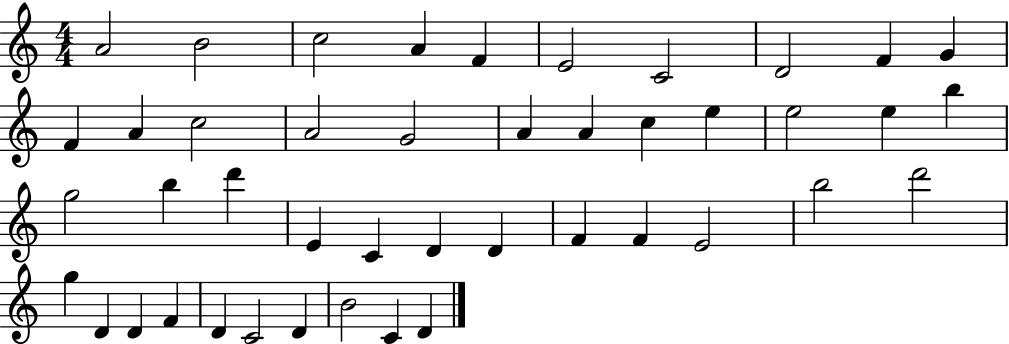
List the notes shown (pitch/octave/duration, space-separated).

A4/h B4/h C5/h A4/q F4/q E4/h C4/h D4/h F4/q G4/q F4/q A4/q C5/h A4/h G4/h A4/q A4/q C5/q E5/q E5/h E5/q B5/q G5/h B5/q D6/q E4/q C4/q D4/q D4/q F4/q F4/q E4/h B5/h D6/h G5/q D4/q D4/q F4/q D4/q C4/h D4/q B4/h C4/q D4/q